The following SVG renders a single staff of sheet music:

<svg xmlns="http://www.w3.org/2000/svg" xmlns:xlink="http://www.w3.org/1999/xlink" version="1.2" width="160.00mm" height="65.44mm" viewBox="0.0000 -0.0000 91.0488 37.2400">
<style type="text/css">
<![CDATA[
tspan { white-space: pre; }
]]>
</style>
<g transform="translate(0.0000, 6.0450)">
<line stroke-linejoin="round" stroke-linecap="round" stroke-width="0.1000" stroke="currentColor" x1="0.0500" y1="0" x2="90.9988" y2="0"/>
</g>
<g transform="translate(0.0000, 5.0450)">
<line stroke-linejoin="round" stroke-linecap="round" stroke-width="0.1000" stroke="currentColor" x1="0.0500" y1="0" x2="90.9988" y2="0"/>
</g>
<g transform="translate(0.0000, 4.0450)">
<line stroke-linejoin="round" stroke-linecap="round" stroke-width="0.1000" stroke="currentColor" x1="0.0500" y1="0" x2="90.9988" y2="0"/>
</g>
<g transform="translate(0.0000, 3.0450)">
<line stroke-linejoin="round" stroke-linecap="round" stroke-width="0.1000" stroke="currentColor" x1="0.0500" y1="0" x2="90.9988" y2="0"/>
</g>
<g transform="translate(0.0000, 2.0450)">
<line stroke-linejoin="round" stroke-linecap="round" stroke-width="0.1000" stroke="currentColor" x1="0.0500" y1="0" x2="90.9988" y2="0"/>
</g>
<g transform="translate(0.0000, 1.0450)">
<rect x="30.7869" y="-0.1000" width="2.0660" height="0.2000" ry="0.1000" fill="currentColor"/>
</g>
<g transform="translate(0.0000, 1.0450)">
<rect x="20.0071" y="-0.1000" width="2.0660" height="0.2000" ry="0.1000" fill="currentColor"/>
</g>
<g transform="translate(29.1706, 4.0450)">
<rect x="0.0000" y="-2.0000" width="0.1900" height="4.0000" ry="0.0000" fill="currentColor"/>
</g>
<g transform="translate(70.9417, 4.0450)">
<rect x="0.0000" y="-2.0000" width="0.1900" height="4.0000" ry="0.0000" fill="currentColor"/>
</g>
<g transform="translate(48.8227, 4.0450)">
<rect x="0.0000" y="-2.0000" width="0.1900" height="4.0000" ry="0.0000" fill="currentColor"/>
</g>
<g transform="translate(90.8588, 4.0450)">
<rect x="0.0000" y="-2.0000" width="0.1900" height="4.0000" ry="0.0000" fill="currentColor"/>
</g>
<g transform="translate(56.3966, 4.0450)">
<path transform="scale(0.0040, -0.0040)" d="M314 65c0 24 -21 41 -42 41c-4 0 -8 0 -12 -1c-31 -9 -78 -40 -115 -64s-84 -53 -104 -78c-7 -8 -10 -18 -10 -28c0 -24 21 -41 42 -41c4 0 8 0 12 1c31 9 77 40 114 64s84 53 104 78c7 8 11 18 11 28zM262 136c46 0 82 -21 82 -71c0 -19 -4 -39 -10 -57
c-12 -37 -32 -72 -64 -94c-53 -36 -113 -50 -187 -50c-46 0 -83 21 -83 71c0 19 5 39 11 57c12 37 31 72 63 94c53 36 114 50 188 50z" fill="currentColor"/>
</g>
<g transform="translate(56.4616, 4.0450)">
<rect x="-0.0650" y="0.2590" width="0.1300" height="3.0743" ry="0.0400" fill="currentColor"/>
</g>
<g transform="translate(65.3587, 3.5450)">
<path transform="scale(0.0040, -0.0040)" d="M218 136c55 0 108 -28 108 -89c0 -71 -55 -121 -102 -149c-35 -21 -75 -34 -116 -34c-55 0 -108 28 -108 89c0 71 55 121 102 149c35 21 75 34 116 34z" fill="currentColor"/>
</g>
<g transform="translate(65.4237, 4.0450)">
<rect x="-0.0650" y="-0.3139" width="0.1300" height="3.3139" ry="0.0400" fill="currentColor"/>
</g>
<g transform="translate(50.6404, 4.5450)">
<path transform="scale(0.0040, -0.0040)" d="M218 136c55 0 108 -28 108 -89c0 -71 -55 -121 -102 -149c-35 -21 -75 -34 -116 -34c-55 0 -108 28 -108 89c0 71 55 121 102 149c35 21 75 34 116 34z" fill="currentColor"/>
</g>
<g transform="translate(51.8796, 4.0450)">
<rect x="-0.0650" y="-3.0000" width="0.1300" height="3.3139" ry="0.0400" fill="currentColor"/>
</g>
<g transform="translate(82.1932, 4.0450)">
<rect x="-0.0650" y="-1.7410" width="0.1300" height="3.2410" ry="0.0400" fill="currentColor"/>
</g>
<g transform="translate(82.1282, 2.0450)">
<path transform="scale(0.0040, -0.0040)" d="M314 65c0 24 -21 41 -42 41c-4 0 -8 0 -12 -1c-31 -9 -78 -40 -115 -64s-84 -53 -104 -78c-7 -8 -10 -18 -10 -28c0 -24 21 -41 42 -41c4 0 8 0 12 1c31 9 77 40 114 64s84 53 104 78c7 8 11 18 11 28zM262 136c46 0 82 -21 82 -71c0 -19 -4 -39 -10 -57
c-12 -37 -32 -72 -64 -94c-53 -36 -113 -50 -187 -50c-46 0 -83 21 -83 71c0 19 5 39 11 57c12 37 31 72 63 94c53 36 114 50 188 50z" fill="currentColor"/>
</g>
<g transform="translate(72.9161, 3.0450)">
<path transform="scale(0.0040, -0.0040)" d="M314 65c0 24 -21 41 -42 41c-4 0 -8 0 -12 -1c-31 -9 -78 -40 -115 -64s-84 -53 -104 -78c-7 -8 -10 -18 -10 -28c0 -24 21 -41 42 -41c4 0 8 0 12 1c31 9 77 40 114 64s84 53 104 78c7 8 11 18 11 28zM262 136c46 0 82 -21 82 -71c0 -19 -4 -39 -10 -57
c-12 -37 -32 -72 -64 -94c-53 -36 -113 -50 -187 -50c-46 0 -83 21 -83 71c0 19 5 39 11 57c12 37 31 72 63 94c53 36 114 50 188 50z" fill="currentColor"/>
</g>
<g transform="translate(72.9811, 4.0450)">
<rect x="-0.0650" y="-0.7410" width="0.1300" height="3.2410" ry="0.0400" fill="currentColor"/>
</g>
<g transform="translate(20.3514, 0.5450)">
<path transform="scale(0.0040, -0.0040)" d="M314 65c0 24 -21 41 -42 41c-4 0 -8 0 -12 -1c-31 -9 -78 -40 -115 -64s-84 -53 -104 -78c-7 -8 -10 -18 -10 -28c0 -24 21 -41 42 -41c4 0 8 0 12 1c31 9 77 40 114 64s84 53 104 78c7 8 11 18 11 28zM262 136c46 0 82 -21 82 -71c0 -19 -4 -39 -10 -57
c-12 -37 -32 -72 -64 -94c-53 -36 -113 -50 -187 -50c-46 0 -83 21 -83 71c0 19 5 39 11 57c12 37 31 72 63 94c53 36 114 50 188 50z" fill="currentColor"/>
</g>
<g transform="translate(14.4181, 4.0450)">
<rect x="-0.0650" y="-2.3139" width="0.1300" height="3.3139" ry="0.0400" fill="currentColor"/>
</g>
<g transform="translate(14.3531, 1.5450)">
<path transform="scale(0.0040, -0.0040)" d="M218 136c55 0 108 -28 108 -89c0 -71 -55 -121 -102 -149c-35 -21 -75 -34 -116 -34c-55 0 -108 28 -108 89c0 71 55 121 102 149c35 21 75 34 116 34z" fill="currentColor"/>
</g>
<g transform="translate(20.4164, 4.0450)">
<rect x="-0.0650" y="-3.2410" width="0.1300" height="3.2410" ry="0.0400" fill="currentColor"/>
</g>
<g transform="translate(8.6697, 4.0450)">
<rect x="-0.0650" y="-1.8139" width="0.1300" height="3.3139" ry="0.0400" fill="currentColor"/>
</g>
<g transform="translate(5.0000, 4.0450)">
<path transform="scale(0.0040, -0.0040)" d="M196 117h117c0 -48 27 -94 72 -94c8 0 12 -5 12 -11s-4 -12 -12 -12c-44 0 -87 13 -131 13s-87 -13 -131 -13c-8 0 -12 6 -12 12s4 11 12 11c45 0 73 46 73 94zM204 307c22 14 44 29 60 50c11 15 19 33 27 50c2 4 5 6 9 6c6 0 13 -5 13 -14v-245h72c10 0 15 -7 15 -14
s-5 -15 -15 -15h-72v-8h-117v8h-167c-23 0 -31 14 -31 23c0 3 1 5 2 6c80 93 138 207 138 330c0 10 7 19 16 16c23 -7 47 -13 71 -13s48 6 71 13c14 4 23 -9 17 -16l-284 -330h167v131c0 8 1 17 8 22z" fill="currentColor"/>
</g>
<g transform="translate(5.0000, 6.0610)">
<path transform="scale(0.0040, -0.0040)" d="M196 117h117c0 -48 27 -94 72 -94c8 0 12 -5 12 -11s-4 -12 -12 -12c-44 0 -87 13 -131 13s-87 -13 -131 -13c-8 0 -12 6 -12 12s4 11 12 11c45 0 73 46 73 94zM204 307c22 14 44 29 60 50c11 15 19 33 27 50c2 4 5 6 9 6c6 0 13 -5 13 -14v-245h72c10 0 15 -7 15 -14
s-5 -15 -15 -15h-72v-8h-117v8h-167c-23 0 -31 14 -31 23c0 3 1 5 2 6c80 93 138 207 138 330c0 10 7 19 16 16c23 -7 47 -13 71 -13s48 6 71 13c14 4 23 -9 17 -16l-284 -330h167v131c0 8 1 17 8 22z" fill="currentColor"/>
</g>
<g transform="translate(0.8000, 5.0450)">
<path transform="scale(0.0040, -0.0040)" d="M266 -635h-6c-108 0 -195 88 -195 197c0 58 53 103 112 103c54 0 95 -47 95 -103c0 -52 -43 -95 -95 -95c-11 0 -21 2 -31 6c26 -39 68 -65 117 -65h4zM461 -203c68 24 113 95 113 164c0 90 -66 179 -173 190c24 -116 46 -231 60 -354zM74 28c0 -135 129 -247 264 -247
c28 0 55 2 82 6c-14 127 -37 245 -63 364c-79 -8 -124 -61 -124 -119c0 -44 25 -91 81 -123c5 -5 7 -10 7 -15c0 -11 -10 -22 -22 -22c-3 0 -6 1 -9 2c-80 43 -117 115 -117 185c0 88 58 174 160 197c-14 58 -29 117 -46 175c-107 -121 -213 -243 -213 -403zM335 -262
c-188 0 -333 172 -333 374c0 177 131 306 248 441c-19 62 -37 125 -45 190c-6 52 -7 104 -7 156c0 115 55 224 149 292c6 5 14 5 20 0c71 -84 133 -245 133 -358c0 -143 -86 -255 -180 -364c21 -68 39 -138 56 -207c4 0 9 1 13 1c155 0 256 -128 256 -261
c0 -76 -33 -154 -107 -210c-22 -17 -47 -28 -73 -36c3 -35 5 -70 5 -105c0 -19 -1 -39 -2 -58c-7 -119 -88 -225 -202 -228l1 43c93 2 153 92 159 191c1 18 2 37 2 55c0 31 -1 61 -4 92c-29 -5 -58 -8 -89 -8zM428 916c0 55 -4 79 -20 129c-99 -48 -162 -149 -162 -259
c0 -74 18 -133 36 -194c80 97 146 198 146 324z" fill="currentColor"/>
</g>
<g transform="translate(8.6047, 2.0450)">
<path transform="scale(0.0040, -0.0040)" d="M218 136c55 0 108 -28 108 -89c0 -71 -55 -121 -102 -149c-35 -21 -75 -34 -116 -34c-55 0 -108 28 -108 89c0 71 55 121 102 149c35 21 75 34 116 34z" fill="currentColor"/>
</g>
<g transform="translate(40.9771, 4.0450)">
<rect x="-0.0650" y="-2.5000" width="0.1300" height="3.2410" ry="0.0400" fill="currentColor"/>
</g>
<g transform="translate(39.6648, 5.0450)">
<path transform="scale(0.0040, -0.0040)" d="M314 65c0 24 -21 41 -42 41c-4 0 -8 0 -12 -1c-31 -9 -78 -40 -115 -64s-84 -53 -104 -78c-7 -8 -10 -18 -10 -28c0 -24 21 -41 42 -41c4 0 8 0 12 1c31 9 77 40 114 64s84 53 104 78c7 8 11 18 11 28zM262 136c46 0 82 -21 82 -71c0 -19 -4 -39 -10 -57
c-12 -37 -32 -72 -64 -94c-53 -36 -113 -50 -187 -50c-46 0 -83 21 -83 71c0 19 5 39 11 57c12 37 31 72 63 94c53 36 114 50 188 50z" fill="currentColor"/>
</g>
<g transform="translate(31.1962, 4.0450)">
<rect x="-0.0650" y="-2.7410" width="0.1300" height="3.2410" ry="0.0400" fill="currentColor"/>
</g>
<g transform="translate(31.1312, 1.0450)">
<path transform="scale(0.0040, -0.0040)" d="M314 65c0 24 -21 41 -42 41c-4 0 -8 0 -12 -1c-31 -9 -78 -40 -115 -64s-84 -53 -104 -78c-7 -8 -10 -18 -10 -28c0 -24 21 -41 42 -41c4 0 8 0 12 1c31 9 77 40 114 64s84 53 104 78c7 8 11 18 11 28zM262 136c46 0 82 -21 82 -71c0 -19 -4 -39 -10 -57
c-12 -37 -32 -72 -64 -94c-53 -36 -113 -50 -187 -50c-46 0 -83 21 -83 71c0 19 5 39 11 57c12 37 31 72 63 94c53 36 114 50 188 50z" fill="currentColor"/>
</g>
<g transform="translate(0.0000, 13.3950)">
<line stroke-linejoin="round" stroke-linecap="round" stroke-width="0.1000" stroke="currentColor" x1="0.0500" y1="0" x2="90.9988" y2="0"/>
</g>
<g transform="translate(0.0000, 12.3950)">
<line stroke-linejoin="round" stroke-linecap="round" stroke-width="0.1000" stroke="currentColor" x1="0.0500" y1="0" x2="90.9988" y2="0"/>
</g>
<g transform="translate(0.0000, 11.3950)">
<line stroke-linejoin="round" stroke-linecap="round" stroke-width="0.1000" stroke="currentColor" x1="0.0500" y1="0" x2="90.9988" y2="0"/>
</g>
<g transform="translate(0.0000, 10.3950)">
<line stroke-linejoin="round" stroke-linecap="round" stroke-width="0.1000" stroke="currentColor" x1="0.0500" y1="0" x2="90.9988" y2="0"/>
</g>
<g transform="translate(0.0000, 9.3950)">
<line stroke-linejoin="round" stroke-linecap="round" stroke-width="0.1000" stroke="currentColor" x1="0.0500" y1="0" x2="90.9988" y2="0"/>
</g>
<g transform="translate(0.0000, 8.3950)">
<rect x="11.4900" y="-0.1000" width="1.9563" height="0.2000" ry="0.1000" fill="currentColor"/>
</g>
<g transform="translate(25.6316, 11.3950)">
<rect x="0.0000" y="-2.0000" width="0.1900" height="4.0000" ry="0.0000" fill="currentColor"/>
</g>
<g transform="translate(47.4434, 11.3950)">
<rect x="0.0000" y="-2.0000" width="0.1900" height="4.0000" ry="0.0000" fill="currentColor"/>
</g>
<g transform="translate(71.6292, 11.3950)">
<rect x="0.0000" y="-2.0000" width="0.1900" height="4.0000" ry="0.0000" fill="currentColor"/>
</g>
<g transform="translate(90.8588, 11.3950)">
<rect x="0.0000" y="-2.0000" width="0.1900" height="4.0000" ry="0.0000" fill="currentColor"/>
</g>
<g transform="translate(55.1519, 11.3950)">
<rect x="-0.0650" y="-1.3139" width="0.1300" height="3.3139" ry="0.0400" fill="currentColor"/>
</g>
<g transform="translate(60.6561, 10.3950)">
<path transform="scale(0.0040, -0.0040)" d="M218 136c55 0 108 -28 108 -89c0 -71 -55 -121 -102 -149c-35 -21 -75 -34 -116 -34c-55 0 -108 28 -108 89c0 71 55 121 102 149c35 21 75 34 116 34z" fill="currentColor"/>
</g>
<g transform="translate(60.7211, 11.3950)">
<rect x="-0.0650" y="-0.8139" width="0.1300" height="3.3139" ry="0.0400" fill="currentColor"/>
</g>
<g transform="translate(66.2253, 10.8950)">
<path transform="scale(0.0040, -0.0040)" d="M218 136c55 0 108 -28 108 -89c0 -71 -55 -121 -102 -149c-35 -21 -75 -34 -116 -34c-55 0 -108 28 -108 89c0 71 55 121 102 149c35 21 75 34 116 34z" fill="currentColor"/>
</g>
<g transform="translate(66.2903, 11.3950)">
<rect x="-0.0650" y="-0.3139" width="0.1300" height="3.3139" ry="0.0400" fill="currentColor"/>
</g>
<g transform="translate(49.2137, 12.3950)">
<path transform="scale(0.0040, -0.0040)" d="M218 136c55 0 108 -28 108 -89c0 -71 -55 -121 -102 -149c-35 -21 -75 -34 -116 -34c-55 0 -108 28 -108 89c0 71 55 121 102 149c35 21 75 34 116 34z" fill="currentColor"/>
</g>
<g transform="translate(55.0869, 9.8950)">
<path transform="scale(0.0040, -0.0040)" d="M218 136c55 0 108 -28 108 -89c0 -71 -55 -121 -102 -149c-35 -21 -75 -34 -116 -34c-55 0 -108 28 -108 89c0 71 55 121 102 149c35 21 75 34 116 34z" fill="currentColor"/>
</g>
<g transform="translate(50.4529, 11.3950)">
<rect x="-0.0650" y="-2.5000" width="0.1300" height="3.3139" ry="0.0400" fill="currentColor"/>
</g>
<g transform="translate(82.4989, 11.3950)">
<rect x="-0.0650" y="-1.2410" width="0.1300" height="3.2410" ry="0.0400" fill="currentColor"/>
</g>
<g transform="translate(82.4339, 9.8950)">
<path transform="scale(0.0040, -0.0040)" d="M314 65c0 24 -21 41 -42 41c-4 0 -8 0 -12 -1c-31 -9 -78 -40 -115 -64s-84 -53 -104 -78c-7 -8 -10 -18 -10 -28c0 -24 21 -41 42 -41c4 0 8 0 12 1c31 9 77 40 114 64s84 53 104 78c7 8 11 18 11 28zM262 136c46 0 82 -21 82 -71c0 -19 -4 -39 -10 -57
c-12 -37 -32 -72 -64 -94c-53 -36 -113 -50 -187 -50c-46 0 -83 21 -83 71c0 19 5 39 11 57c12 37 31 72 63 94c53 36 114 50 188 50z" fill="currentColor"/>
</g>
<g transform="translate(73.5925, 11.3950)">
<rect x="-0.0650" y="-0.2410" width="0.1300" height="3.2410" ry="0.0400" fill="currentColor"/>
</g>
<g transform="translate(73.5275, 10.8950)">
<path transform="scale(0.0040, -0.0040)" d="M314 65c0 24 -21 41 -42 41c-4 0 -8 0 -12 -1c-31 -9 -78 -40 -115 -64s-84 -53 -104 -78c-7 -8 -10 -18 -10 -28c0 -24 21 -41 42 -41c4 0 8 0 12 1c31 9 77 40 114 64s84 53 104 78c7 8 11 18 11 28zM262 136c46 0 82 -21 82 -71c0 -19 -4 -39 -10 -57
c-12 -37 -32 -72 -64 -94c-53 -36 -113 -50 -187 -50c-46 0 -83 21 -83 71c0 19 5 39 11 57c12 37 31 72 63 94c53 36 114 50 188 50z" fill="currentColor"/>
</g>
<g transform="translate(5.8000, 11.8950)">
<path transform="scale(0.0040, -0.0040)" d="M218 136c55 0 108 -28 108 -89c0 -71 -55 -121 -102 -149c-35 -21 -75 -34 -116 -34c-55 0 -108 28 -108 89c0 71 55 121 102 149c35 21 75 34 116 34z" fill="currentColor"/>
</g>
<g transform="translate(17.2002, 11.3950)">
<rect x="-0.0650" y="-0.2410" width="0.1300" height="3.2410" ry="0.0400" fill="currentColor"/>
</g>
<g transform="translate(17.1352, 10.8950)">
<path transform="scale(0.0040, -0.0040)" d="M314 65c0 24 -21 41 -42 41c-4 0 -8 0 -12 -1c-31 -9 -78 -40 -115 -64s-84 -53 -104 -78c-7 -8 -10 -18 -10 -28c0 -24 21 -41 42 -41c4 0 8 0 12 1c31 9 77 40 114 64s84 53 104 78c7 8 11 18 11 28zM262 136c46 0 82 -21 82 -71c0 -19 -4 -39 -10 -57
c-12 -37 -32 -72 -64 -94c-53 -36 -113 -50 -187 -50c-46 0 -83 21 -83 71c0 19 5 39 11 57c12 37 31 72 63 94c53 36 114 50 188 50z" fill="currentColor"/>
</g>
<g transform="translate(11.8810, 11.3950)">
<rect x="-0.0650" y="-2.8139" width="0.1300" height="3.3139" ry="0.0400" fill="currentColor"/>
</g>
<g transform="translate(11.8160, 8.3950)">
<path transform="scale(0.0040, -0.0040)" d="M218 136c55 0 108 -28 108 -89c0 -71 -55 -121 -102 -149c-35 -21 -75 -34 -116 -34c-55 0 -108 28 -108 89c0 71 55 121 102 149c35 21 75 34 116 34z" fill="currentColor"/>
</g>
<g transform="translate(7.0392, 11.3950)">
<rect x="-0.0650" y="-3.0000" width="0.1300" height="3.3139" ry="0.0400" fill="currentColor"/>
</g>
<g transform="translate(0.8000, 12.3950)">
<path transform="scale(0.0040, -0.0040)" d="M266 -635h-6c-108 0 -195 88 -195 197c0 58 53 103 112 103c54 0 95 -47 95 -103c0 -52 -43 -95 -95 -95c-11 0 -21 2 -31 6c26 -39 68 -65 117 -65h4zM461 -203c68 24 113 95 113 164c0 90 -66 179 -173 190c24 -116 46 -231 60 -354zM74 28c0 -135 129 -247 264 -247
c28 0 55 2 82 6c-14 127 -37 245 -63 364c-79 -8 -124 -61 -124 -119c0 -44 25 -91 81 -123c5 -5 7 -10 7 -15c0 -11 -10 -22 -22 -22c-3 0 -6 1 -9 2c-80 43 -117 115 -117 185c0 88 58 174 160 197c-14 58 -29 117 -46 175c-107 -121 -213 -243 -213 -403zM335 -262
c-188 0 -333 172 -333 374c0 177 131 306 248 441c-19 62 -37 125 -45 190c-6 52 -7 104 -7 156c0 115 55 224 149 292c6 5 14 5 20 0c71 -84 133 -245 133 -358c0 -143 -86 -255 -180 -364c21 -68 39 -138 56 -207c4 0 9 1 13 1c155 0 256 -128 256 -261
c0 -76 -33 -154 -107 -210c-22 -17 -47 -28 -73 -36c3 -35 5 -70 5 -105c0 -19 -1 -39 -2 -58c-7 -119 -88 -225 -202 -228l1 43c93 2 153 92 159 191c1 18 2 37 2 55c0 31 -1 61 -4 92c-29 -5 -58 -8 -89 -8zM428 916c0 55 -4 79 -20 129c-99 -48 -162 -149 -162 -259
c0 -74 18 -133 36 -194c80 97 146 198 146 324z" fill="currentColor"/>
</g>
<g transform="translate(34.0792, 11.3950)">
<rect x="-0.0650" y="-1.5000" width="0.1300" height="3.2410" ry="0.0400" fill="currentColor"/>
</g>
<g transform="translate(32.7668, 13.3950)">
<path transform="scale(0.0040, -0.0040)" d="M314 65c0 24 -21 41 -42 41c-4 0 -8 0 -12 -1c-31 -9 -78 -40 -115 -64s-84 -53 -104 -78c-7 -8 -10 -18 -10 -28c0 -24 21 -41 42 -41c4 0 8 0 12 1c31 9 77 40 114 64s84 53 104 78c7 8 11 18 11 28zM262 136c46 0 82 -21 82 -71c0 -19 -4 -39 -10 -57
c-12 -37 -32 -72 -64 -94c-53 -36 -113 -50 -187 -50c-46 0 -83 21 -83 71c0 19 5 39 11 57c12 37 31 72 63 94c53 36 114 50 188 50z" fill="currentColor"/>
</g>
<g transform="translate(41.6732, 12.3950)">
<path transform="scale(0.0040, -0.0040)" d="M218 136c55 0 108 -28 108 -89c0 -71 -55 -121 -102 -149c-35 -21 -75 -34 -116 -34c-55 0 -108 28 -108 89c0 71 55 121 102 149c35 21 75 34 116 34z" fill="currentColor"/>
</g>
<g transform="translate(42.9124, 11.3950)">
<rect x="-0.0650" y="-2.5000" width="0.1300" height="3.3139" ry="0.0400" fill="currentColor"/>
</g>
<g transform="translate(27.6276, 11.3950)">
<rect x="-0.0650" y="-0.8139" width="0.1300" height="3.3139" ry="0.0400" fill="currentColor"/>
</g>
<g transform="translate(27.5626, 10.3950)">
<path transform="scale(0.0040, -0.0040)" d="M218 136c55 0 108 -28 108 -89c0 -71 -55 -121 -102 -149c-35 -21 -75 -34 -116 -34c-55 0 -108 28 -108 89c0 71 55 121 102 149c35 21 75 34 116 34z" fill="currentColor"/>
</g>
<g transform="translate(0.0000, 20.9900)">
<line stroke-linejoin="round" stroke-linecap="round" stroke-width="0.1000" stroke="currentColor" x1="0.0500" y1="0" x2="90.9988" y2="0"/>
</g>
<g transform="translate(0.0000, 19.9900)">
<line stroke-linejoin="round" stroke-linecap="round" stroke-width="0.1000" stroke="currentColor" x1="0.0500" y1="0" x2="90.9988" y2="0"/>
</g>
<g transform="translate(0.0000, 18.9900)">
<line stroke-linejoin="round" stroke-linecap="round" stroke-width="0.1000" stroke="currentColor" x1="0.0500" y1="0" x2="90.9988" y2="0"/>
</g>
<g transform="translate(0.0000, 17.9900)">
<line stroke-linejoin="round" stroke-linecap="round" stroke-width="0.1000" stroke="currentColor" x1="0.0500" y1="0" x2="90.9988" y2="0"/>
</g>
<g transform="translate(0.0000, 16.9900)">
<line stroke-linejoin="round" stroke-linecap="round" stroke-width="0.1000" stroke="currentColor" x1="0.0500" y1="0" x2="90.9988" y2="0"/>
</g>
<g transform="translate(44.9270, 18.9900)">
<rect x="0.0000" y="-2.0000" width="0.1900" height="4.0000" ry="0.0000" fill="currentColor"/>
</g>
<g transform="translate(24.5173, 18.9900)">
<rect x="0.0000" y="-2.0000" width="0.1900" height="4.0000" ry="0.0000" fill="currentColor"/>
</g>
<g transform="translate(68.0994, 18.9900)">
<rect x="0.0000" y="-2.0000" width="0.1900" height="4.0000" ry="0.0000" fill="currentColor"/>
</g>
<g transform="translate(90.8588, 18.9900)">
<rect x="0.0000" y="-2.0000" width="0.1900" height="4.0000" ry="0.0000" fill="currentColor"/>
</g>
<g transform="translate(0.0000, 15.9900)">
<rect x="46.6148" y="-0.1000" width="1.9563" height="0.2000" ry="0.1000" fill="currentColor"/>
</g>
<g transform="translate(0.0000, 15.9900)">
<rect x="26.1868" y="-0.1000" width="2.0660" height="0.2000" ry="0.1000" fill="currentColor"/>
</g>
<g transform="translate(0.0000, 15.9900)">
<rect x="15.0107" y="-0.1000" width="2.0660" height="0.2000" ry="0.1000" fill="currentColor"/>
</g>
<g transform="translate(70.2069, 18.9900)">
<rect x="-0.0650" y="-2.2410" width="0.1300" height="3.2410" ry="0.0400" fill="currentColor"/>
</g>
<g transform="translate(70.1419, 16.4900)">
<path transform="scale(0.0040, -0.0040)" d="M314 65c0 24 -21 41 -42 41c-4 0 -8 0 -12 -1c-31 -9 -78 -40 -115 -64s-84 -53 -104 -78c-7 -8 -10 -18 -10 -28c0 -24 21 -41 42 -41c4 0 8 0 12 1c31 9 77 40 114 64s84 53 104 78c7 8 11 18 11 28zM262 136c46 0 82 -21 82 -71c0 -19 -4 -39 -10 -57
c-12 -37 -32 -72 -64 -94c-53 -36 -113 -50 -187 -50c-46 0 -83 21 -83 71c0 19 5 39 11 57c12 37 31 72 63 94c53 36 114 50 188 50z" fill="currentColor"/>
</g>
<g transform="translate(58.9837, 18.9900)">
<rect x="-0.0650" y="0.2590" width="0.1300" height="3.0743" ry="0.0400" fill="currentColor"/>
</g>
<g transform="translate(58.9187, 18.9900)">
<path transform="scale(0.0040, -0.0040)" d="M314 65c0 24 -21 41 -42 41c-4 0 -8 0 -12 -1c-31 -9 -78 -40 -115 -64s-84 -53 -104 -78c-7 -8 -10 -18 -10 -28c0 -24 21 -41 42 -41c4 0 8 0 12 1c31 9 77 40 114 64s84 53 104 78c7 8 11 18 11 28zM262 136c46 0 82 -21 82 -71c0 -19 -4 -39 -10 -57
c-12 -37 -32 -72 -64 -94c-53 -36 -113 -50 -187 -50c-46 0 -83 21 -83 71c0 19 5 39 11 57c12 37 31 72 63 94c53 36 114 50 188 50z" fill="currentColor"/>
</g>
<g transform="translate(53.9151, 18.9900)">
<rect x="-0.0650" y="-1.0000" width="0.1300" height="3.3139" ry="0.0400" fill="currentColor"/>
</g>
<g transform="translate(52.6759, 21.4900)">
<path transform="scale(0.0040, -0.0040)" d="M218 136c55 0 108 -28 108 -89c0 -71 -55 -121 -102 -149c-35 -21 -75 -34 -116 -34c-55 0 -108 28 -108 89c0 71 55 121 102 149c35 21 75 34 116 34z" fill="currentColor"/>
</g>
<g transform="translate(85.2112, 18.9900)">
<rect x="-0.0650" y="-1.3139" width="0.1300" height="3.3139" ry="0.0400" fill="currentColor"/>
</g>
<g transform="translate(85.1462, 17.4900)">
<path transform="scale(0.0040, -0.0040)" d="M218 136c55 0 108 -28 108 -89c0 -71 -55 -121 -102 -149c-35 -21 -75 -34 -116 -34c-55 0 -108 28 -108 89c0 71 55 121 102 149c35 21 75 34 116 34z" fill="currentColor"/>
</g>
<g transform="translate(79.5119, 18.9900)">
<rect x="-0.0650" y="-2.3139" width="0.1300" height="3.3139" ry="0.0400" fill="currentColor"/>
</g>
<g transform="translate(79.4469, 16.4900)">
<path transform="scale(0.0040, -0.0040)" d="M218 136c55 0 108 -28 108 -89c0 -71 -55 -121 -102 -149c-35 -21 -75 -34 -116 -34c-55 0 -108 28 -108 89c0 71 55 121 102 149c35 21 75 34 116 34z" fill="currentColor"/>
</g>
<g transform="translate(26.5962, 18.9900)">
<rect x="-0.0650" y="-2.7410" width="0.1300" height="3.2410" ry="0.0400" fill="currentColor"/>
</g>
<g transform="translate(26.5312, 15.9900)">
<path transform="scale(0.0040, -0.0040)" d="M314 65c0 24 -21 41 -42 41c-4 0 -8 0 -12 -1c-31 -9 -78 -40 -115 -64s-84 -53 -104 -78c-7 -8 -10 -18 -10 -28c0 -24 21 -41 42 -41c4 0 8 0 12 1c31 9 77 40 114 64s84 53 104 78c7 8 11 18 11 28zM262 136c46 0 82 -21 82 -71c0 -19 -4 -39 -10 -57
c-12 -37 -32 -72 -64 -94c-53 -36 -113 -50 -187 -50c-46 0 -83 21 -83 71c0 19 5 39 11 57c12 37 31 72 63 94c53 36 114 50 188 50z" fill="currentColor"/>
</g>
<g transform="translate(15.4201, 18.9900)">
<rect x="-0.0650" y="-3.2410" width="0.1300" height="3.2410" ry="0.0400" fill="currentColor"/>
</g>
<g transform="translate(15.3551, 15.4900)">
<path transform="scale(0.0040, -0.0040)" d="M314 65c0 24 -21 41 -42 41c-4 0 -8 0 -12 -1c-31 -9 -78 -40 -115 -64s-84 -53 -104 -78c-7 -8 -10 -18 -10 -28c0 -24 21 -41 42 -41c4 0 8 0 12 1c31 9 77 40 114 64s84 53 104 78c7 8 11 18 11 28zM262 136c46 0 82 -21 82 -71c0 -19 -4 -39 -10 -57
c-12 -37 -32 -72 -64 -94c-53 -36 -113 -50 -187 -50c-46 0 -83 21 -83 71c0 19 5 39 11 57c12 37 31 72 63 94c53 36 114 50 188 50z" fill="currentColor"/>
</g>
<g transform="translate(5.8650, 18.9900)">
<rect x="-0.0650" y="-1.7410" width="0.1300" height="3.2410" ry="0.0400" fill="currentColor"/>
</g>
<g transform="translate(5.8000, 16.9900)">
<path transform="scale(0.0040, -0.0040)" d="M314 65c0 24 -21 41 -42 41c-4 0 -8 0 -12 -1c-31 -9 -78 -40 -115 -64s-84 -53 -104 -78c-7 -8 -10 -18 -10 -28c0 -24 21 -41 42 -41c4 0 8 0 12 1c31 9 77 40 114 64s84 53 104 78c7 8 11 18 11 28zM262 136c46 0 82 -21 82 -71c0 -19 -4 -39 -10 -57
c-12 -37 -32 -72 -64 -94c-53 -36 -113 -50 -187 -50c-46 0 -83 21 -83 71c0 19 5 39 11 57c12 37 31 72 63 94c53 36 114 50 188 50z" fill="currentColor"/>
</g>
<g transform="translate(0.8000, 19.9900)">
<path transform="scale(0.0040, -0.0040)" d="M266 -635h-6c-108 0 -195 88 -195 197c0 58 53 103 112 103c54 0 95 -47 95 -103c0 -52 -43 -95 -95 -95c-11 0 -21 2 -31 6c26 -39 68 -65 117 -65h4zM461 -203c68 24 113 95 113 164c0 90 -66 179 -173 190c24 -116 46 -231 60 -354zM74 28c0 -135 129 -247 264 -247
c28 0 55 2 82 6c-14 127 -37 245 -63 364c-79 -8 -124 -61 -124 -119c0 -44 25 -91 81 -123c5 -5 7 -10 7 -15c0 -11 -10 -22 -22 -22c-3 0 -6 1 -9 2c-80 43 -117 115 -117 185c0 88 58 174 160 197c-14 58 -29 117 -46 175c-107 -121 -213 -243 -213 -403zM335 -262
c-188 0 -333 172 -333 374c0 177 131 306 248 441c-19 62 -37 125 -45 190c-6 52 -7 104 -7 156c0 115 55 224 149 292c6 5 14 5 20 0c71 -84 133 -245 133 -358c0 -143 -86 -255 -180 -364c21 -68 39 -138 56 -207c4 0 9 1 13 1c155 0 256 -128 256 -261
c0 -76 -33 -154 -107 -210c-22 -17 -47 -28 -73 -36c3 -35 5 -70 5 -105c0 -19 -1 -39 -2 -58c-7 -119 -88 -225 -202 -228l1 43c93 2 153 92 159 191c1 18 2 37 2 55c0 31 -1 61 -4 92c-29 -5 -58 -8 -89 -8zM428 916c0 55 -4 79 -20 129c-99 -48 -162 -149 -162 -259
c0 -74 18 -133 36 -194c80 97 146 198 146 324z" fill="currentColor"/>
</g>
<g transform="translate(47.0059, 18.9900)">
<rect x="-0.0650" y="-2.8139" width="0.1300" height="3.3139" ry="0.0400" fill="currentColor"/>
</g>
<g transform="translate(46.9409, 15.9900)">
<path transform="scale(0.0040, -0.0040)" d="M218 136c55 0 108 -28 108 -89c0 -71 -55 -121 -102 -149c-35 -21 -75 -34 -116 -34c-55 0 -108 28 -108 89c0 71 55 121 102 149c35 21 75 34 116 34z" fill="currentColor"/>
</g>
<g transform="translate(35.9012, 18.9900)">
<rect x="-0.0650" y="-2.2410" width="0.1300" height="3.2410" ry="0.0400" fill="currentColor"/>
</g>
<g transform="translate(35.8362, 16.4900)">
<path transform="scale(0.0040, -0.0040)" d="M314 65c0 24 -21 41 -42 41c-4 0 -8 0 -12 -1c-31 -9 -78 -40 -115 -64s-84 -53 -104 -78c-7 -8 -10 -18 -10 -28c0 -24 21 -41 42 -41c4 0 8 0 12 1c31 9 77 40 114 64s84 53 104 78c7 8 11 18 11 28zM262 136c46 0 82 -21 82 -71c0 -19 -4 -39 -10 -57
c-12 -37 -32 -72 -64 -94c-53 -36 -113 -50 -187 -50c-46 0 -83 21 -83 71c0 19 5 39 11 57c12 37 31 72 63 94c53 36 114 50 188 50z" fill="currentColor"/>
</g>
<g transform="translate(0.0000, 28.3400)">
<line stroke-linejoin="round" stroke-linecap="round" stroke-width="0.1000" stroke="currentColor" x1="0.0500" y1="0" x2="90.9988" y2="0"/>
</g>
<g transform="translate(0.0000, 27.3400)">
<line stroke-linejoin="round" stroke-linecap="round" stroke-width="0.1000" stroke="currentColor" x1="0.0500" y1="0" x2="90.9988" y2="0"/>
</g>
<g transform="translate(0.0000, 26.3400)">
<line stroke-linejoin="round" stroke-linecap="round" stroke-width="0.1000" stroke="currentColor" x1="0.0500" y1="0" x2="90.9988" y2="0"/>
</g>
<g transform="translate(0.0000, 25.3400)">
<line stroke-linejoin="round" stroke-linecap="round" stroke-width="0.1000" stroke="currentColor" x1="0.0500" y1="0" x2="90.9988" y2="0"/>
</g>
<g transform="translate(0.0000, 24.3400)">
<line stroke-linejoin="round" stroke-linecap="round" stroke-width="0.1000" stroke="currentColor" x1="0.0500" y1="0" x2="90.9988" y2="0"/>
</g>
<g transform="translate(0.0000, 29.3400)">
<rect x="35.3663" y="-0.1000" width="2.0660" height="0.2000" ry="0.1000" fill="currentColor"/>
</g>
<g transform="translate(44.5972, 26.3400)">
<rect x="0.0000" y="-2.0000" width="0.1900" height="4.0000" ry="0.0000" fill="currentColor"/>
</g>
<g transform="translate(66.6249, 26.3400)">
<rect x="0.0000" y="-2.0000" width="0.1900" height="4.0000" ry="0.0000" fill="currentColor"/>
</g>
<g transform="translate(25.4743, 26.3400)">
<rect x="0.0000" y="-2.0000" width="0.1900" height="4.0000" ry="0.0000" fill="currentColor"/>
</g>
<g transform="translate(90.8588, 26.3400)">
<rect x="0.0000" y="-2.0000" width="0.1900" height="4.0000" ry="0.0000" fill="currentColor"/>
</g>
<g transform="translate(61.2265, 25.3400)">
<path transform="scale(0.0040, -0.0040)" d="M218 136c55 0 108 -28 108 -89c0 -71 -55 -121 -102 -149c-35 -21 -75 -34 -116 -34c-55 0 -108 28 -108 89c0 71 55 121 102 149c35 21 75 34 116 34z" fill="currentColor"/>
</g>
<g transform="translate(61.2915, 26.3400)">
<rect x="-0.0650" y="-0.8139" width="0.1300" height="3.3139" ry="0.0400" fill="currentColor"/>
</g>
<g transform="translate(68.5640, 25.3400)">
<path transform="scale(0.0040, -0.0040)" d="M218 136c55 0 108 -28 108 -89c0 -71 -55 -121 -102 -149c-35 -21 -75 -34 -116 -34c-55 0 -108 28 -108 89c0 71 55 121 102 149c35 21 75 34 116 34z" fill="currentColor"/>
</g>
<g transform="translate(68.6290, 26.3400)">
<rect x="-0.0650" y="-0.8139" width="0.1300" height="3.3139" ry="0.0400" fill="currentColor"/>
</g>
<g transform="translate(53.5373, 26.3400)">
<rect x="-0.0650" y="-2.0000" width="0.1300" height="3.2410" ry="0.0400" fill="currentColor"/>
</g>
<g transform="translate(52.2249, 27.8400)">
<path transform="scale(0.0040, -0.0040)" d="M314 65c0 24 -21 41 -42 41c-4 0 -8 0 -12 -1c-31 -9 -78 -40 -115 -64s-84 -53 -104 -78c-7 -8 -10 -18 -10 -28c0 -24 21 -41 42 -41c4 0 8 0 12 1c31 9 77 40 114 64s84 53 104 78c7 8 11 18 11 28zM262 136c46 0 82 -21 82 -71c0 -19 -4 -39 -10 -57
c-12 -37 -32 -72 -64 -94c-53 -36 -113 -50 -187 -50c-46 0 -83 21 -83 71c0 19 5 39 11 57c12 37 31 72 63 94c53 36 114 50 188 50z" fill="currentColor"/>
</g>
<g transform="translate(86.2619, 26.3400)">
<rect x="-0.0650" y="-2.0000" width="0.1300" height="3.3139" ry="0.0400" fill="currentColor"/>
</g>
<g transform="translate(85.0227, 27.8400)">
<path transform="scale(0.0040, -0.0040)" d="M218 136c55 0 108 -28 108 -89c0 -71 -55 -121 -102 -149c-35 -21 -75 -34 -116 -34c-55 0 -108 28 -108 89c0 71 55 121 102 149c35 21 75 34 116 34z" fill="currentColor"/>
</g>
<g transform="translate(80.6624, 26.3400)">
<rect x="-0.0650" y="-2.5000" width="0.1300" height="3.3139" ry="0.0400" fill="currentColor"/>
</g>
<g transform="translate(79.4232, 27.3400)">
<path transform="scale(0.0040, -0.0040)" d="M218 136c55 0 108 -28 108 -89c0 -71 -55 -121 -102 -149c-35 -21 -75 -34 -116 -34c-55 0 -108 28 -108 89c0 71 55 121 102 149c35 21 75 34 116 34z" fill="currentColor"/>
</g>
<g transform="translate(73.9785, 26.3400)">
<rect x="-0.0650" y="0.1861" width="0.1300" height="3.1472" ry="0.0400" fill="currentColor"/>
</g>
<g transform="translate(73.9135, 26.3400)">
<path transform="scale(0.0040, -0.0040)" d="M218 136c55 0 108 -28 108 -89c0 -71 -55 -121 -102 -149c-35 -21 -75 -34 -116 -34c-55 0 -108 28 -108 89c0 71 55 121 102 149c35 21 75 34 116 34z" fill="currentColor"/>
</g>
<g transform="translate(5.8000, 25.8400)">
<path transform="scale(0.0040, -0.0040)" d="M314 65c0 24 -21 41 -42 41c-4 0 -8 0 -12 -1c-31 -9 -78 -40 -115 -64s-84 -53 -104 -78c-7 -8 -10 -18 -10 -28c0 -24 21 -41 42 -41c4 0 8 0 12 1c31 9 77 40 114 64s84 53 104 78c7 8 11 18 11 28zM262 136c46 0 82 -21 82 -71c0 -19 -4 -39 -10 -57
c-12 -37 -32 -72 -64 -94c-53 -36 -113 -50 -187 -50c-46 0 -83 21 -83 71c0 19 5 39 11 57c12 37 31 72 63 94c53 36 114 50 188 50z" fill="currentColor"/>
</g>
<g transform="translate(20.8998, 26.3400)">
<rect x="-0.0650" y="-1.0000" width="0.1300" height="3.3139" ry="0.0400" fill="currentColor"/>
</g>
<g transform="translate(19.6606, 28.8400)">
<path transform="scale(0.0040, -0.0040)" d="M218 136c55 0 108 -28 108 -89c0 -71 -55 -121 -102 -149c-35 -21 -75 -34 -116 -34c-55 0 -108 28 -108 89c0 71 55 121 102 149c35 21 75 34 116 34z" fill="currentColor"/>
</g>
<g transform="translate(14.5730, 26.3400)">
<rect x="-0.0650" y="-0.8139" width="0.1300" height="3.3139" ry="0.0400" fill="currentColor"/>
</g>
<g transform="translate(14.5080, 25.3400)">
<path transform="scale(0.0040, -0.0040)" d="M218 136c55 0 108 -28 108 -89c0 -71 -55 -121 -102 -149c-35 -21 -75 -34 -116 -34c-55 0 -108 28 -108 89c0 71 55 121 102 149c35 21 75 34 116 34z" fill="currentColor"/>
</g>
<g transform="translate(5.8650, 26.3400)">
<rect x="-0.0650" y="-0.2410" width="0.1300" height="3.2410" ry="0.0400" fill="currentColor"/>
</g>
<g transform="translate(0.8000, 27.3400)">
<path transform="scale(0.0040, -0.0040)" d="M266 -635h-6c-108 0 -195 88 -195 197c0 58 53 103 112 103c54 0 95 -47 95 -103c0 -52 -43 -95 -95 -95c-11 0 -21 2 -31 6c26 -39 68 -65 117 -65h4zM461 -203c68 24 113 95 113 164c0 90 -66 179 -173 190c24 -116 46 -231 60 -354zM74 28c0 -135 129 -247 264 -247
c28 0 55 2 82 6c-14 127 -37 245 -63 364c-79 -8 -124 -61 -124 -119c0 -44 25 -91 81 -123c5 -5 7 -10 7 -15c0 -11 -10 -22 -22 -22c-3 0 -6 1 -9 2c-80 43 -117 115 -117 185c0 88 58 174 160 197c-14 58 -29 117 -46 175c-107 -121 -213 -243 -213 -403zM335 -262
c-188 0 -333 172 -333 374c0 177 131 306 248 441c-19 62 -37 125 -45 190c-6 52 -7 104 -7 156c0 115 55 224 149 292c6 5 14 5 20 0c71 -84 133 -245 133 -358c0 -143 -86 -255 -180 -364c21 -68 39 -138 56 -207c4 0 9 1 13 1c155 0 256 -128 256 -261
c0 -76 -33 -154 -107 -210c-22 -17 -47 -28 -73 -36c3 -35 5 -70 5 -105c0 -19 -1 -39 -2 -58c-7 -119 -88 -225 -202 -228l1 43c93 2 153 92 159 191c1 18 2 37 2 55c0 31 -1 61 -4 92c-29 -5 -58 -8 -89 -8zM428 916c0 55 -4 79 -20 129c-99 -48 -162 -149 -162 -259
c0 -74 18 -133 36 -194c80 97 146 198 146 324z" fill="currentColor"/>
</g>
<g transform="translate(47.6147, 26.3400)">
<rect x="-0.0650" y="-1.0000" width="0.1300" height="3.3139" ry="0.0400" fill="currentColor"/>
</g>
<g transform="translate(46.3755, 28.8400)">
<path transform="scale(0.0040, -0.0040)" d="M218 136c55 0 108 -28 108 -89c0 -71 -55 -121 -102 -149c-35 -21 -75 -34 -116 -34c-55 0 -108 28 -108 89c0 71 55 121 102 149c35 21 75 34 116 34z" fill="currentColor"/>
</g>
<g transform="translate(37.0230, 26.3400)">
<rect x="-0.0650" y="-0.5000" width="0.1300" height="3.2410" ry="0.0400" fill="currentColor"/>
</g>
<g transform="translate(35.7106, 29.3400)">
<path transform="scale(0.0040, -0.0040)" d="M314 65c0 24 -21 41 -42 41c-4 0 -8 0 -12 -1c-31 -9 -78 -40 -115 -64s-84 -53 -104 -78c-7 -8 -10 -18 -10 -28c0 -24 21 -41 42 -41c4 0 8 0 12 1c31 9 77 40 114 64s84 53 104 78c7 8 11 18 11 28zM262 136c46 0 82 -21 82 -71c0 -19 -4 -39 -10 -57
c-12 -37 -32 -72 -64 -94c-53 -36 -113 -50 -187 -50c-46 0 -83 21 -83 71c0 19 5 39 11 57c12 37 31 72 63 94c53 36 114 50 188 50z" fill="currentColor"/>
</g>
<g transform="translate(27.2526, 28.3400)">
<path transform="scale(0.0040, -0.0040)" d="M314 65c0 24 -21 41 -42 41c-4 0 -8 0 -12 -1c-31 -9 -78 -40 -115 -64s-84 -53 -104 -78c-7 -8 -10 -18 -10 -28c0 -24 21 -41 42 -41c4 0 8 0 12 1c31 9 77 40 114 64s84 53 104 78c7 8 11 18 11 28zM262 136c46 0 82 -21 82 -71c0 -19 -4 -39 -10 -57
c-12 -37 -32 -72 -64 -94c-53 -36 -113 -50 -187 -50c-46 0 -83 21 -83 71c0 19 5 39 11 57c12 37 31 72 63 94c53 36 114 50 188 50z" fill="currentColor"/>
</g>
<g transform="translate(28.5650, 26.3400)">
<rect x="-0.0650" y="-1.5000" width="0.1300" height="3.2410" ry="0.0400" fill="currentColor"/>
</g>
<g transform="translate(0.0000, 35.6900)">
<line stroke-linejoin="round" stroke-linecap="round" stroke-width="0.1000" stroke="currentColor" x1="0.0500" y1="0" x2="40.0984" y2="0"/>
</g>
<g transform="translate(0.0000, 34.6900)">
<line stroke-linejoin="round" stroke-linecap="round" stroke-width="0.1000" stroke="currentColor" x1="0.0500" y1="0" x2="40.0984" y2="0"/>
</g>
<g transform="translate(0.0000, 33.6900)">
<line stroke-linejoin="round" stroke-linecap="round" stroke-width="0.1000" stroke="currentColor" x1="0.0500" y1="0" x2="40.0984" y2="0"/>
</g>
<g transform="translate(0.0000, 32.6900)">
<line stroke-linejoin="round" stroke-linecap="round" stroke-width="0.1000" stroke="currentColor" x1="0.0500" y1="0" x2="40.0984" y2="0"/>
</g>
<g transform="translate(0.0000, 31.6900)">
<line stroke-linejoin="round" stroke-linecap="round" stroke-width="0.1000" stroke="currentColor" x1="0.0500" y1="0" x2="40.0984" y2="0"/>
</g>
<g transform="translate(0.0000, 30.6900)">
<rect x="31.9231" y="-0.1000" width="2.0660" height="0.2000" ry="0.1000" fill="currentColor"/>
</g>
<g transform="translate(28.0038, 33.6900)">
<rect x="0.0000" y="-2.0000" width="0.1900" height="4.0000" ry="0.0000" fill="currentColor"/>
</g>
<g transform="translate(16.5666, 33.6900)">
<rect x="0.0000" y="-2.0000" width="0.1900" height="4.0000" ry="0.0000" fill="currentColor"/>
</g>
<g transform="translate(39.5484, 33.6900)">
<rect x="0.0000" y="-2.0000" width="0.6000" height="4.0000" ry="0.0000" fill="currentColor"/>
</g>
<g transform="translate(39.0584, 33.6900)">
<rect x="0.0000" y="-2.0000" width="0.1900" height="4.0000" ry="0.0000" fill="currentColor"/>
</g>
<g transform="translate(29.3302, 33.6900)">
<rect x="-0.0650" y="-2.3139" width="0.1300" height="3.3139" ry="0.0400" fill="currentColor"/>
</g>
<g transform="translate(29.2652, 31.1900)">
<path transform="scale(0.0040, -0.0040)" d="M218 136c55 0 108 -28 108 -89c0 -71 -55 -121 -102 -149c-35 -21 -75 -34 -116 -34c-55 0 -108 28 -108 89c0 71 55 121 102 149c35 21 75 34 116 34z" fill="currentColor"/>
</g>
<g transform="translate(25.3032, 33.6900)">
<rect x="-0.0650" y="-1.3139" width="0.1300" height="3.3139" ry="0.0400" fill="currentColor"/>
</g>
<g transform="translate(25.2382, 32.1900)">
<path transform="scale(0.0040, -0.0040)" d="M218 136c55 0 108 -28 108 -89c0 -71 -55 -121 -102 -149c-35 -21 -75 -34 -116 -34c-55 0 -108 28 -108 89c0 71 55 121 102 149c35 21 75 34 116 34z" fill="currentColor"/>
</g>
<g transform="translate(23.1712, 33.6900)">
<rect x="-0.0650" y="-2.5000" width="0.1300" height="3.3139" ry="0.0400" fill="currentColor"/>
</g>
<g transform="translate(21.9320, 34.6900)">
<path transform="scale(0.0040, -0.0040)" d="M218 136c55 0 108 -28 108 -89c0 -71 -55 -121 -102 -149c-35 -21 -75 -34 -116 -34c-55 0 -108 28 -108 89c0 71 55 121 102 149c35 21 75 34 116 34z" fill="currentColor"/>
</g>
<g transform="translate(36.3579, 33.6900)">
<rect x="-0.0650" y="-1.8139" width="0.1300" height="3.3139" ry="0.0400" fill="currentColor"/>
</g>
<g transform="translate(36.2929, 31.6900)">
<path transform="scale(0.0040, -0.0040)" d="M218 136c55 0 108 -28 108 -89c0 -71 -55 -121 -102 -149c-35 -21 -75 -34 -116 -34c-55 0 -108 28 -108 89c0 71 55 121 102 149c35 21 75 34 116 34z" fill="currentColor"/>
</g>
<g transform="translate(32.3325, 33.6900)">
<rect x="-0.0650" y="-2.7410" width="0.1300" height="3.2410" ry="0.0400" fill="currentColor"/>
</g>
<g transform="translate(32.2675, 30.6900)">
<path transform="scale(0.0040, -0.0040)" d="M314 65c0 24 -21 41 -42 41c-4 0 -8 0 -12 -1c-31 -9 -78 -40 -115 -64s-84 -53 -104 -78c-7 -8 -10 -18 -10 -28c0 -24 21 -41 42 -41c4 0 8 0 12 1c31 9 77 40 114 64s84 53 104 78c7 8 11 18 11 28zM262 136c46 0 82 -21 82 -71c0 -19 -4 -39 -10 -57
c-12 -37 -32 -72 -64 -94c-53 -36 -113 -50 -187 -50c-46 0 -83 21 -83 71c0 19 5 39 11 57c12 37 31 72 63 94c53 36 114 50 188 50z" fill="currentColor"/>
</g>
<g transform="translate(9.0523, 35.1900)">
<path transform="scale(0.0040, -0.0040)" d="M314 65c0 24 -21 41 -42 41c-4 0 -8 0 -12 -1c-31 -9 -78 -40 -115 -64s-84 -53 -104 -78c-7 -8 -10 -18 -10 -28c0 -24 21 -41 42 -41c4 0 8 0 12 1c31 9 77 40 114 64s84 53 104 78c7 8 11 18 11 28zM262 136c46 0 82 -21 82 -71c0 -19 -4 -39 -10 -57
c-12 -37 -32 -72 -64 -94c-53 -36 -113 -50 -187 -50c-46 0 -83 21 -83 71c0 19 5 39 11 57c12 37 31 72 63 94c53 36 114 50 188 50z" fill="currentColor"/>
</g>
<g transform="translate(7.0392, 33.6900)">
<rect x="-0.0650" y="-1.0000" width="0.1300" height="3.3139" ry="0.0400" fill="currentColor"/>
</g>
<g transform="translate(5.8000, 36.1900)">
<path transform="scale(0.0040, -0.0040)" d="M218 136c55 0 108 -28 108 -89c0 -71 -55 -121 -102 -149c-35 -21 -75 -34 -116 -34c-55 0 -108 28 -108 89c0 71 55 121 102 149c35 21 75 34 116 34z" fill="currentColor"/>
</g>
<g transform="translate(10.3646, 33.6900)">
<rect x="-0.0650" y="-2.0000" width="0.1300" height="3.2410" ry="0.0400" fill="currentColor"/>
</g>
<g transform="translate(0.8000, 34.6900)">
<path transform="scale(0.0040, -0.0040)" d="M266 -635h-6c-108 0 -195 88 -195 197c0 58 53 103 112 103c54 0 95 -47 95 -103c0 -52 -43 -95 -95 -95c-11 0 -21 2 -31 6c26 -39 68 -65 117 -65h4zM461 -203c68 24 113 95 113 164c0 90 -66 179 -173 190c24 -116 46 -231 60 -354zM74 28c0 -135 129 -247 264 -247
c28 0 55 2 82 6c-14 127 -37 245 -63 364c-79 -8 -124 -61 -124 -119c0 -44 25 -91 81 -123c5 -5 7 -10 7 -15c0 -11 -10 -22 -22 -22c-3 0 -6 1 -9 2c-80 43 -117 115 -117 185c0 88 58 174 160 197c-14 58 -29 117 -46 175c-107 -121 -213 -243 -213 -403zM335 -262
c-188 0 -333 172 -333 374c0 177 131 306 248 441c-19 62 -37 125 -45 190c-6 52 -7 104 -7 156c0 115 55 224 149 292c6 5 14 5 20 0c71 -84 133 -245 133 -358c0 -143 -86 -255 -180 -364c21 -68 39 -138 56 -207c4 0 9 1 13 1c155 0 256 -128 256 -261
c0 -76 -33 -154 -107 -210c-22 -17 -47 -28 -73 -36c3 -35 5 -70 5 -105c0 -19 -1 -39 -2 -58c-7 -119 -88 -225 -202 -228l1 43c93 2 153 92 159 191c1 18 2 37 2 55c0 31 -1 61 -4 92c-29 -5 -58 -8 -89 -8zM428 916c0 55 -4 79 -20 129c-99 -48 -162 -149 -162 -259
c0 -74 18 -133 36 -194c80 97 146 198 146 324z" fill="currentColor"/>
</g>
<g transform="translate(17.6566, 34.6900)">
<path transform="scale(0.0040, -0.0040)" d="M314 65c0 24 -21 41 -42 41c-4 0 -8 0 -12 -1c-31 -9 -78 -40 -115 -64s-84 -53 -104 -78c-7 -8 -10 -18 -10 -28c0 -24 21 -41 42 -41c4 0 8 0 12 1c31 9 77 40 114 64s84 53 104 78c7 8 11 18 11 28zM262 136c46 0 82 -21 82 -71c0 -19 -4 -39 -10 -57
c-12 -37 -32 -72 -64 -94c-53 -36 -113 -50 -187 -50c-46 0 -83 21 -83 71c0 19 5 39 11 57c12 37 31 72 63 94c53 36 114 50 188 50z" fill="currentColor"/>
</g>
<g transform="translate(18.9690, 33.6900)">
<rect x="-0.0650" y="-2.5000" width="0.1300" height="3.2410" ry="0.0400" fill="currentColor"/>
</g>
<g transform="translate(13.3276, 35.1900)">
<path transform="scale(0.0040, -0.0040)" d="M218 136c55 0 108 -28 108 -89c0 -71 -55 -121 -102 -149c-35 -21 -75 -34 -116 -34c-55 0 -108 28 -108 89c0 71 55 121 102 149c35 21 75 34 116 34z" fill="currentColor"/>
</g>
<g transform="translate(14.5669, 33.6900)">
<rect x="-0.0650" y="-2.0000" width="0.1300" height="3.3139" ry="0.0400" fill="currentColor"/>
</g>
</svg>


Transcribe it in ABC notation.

X:1
T:
M:4/4
L:1/8
K:C
f2 g2 b4 | a4 G4 | A2 B4 c2 | d4 f4 |
A2 a2 c4 | d2 E4 G2 | G2 e2 d2 c2 | c4 e4 |
f4 b4 | a4 g4 | a2 D2 B4 | g4 g2 e2 |
c4 d2 D2 | E4 C4 | D2 F4 d2 | d2 B2 G2 F2 |
D2 F4 F2 | G4 G2 e2 | g2 a4 f2 |]